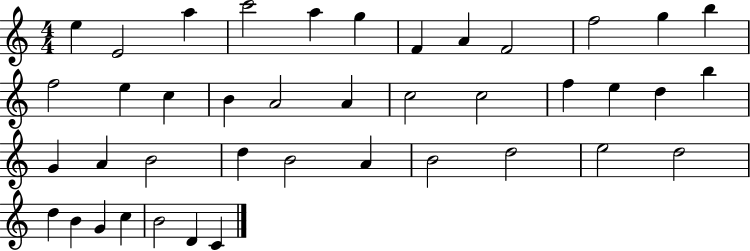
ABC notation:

X:1
T:
M:4/4
L:1/8
K:C
e2 E4 a2 | c'4 a2 g2 | F2 A2 F4 | f4 g2 b2 |
f4 e2 c2 | B2 A4 A2 | c4 c4 | f2 e2 d2 b2 |
G2 A2 B4 | d2 B4 A2 | B4 d4 | e4 d4 |
d2 B2 G2 c2 | B4 D2 C2 |]